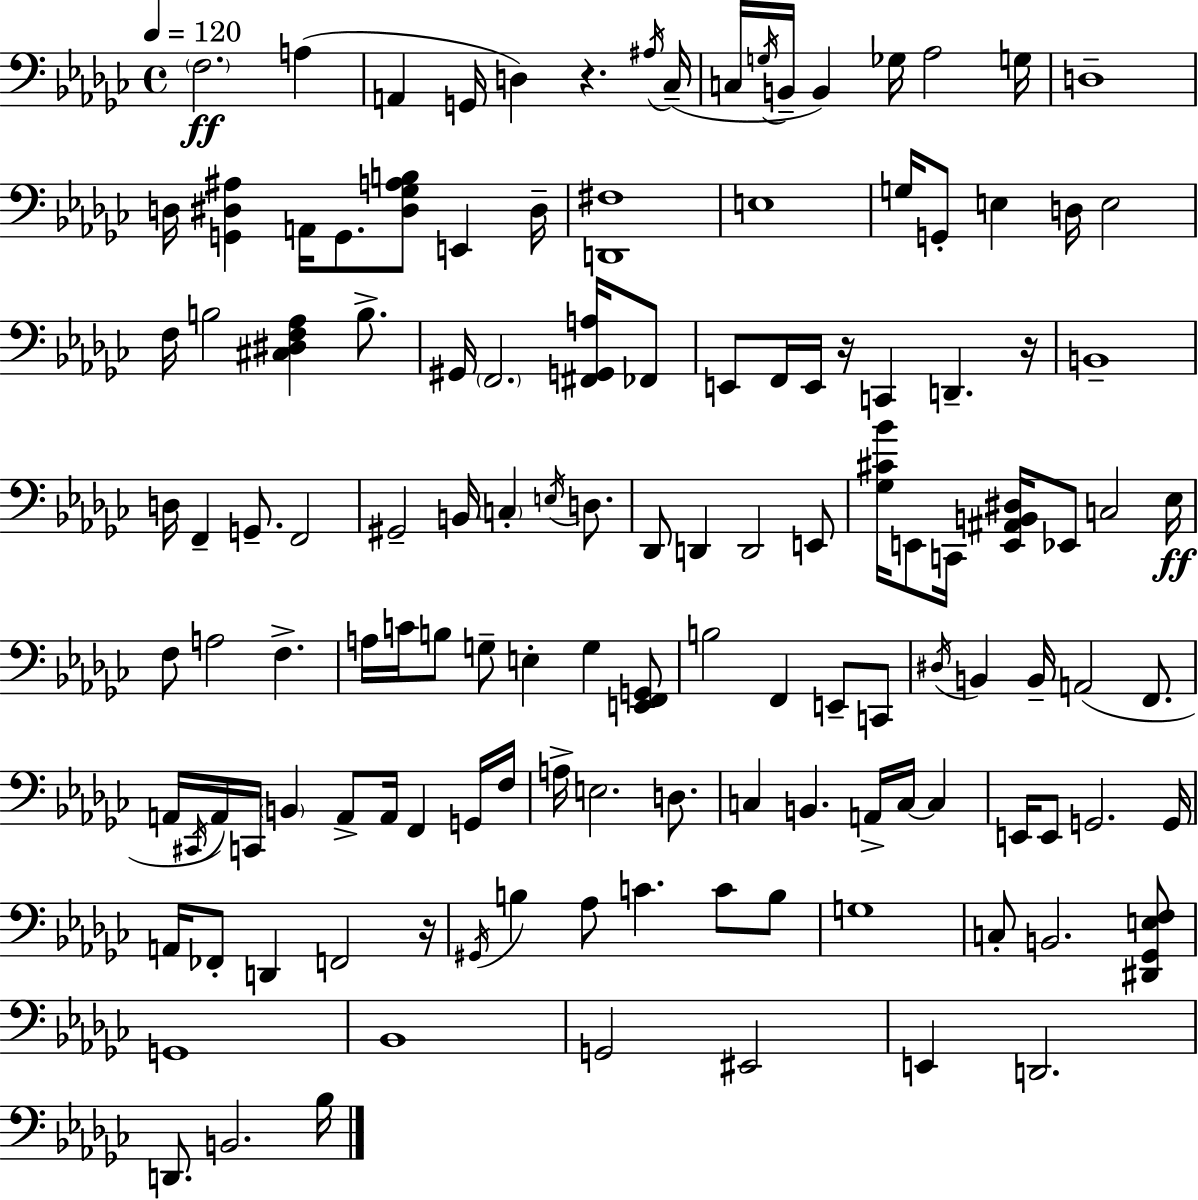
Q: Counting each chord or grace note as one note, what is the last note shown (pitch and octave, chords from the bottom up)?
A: Bb3